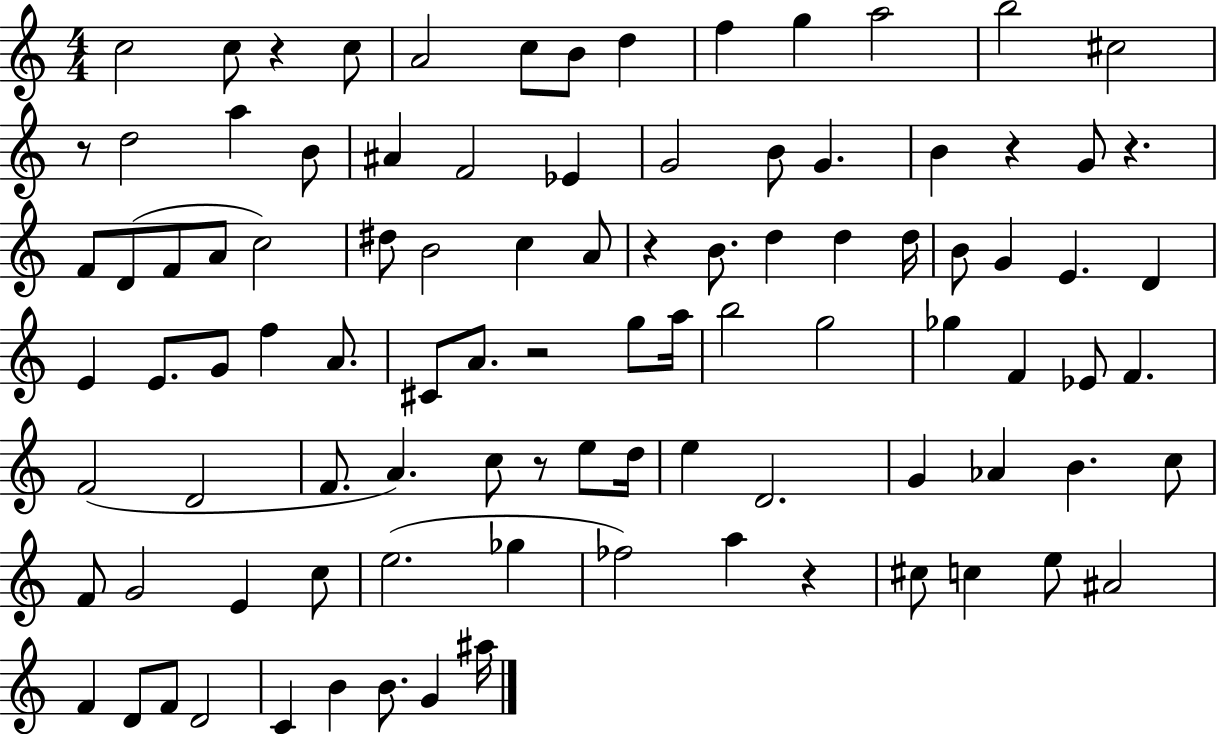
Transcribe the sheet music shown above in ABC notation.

X:1
T:
M:4/4
L:1/8
K:C
c4 c z2 c | A4 c B d2 | f2 g2 a4 | b4 ^c4 |
z d4 a2 B | ^A2 F4 _E2 | G4 B G3 | B2 z2 G z3 |
F (D F A c4) | ^d B4 c2 A | z2 B3/2 d2 d2 d/2 | B G2 E3 D2 |
E2 E3/2 G f2 A3/2 | ^C A3/2 z4 g a/2 | b4 g4 | _g2 F2 _E F3 |
(F4 D4 | F3/2 A3) c z e d/2 | e2 D6 | G2 _A2 B3 c |
F G4 E2 c | (e6 _g2 | _f4) a2 z2 | ^c =c2 e ^A4 |
F2 D F D4 | C2 B2 B3/2 G2 ^a/2 |]